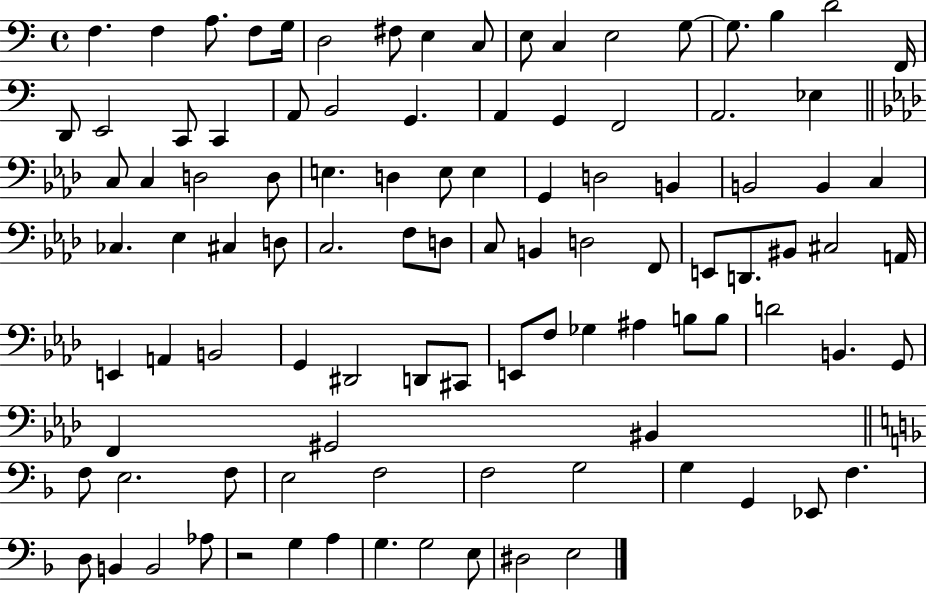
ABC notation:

X:1
T:
M:C
L:1/8
K:C clef=bass
F,3 F,2 A,3/2 F, G,/2 | D,4 ^F, E,2 C, | E, C,2 E,4 G,- | G,3/2 B,2 D4 F,,/2 |
D,, E,,4 C,, C,,2 | A,, B,,4 G,,3 | A,,2 G,,2 F,,4 | A,,6 _E,2 ||
K:Fm clef=bass
C, C,2 =D,4 =D, | =E,3 =D,2 =E, =E,2 | G,,2 =D,4 =B,,2 | =B,,4 =B,,2 C,2 |
_C,3 E,2 ^C,2 =D, | C,6 F, =D, | C, =B,,2 =D,4 F,, | =E,, =D,,3/2 ^B,, ^C,4 =A,,/2 |
=E,,2 =A,,2 =B,,4 | G,,2 ^D,,4 =D,, ^C,, | =E,, F, _G,2 ^A,2 =B, =B, | =D4 =B,,3 G,, |
F,,2 ^G,,4 ^B,,2 ||
K:F clef=bass
F, E,6 F, | E,4 F,4 | F,4 G,4 | G,2 G,,2 _E,, F,3 |
D, =B,,2 =B,,4 _A, | z4 G,2 A,2 | G,3 G,4 E, | ^D,4 E,4 |]